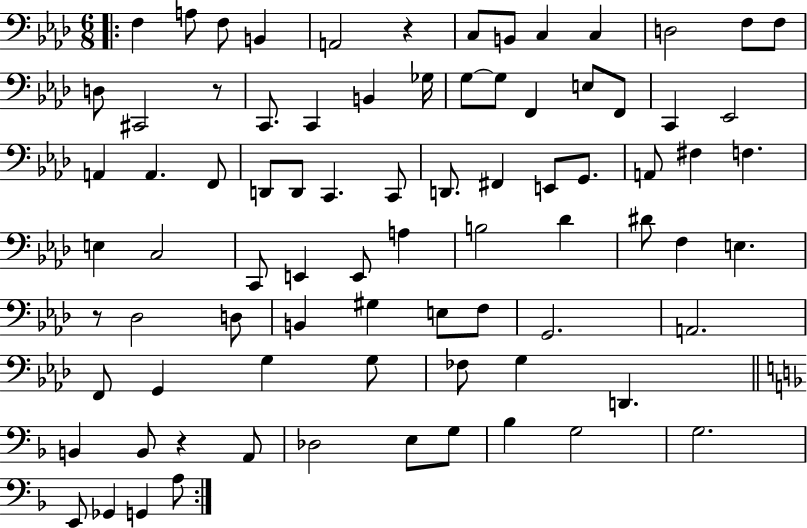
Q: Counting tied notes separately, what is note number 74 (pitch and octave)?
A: G3